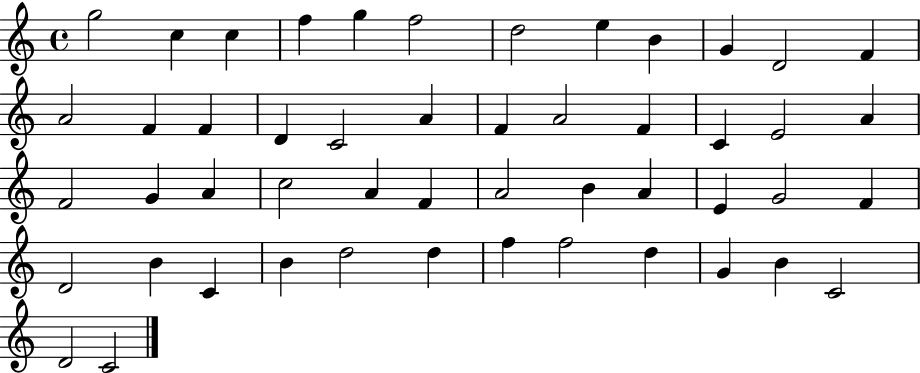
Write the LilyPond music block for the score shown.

{
  \clef treble
  \time 4/4
  \defaultTimeSignature
  \key c \major
  g''2 c''4 c''4 | f''4 g''4 f''2 | d''2 e''4 b'4 | g'4 d'2 f'4 | \break a'2 f'4 f'4 | d'4 c'2 a'4 | f'4 a'2 f'4 | c'4 e'2 a'4 | \break f'2 g'4 a'4 | c''2 a'4 f'4 | a'2 b'4 a'4 | e'4 g'2 f'4 | \break d'2 b'4 c'4 | b'4 d''2 d''4 | f''4 f''2 d''4 | g'4 b'4 c'2 | \break d'2 c'2 | \bar "|."
}